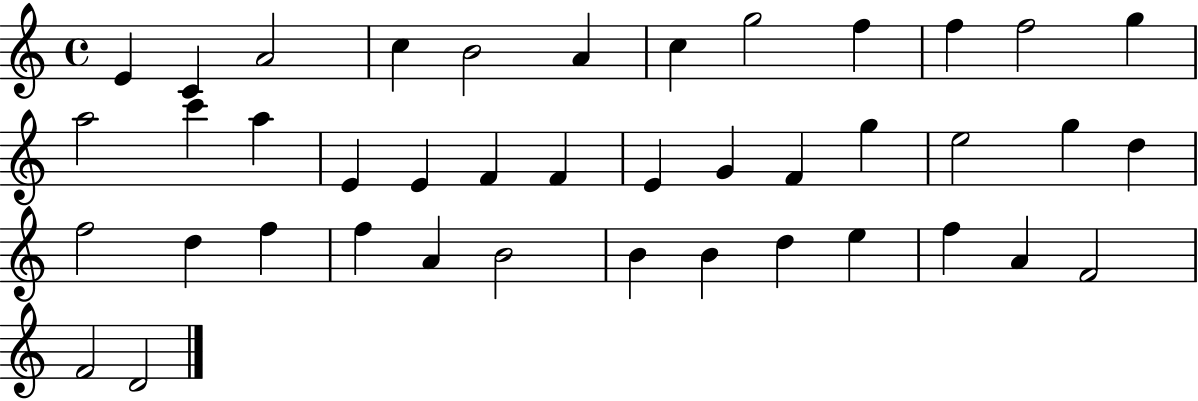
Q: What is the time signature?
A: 4/4